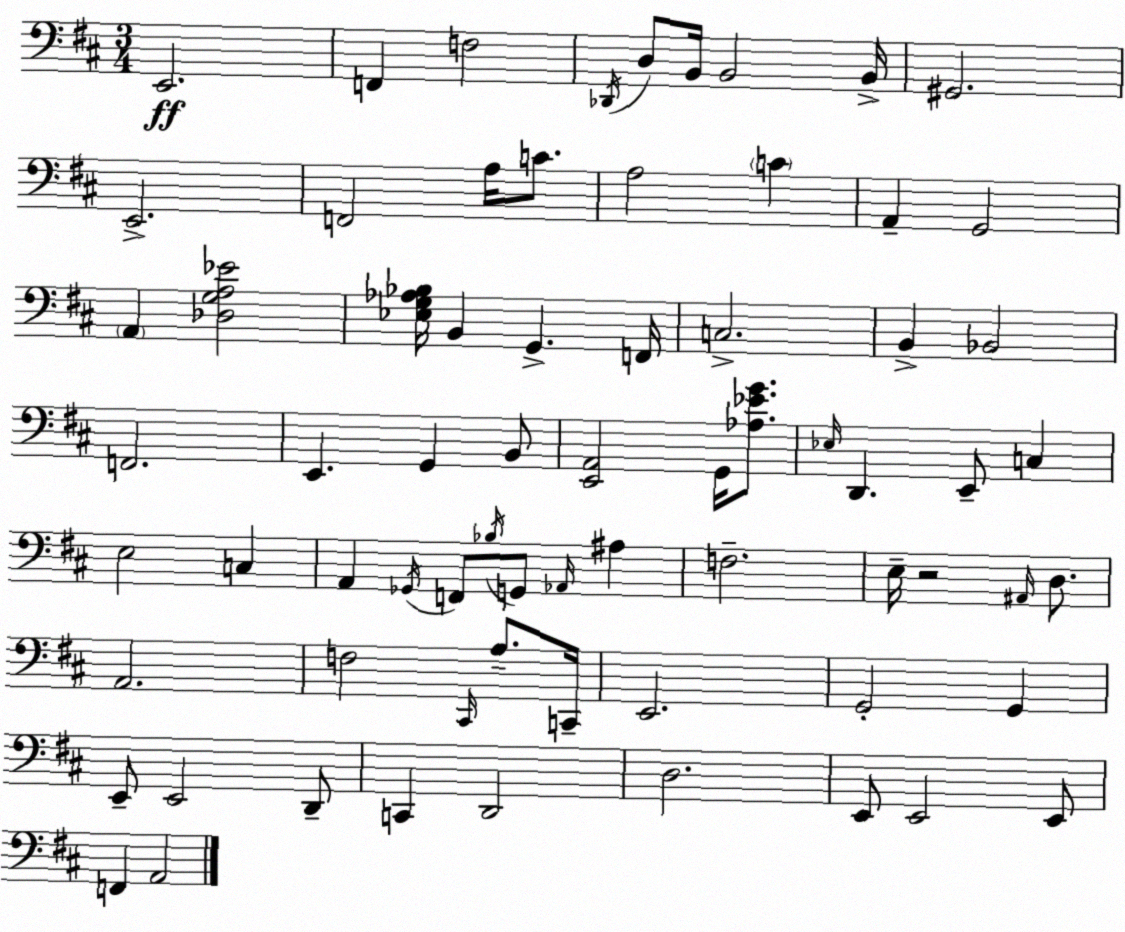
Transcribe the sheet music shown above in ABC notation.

X:1
T:
M:3/4
L:1/8
K:D clef=bass
!ff!E,,6 | =F,,2 =F,4 | {/_D,,/2} =D, B,,/2 B,,4 !accent!B,,/2 | ^G,,6 |
!accent!E,,6 | =F,,4 A,/2 =C3/2 | A,4 =C2 | !tenuto!A,,2 G,,4 |
A,,2 [_D,G,A,_E]4 | [_E,G,_A,_B,]/2 =B,,2 !accent!G,,3 =F,,/2 | !accent!=C,6 | !accent!B,,2 _B,,4 |
=F,,6 | E,,3 G,,2 B,, | [E,,A,,]4 G,,/2 [_A,_EG]3/2 | {_E,/2} D,,3 !tenuto!=E,, =C,2 |
E,4 =C,2 | A,,2 {/_G,,/2} =F,, {/_B,/2} =G,, {_A,,/2} ^A,2 | !tenuto!=F,6 | !tenuto!E,/2 z4 {^A,,/2} D,3/2 |
A,,6 | =F,4 {C,,/2} !tenuto!A,3/2 !tenuto!=C,,/2 | E,,6 | .G,,4 G,,2 |
!tenuto!E,, E,,4 !tenuto!D,, | =C,,2 D,,4 | D,6 | E,, E,,4 E,, |
=F,,2 A,,4 |]